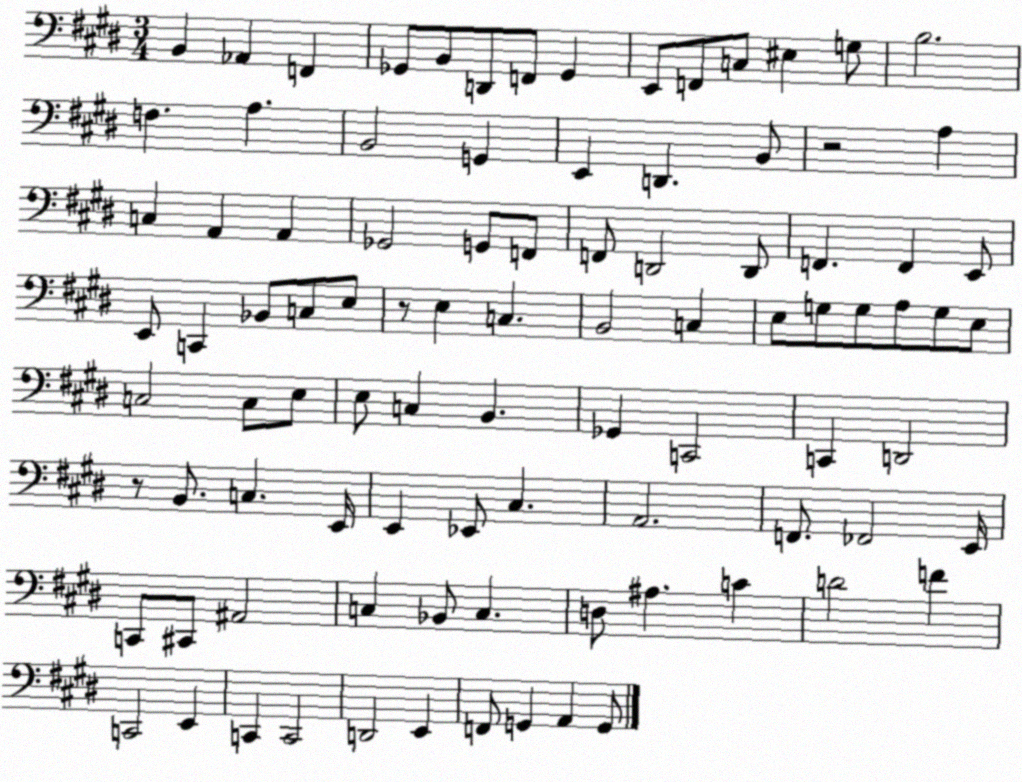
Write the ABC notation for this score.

X:1
T:
M:3/4
L:1/8
K:E clef=bass
B,,2 _A,,2 =F,,2 | _G,, B,, =D,, =F,, _G,,2 | E,, =F,, =C, ^E,2 =G, | B,6 |
=F,3 A,3 | B,,4 =G,,2 | E,,2 =D,,3 B,, | z4 A,2 |
=C,2 A,,2 A,,2 | _G,,4 =G,, =F,, | =F,, =D,,4 =D,, | =F,,3 =F,,2 E,, |
E,, =C,,2 _B,, =C, E, | z E,2 =C,3 | B,,4 =C,2 | E, =G, =G, A, =G, E, |
=C,4 =C, E, | E, =C,2 B,,3 | _G,,2 =C,,4 | =C,,2 =D,,4 |
z B,,3/2 =C,3 E,,/2 | E,,2 _E,, C,3 | A,,6 | =F,,3/2 _F,,4 E,,/2 |
=C,, ^C,, ^A,,4 | =C,2 _B,, =C,3 | =D, ^A,3 =C2 | =D4 =F2 |
=C,,4 E,,2 | =C,,2 =C,,4 | =D,,4 E,,2 | =F,, =G,,2 A,,2 =G,, |]